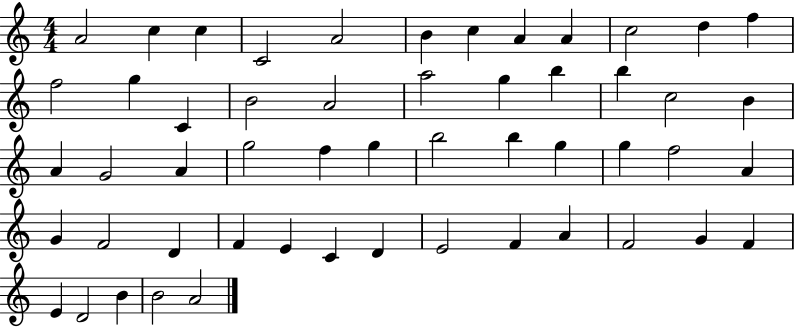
X:1
T:
M:4/4
L:1/8
K:C
A4 c2 c2 | C4 A4 | B2 c2 A2 A2 | c4 d2 f2 |
f4 g2 C2 | B4 A4 | a4 g2 b2 | b2 c4 B2 |
A2 G4 A2 | g4 f2 g2 | b4 b2 g2 | g2 f4 A2 |
G2 F4 D2 | F2 E2 C2 D2 | E4 F2 A2 | F4 G2 F2 |
E2 D4 B2 | B4 A4 |]